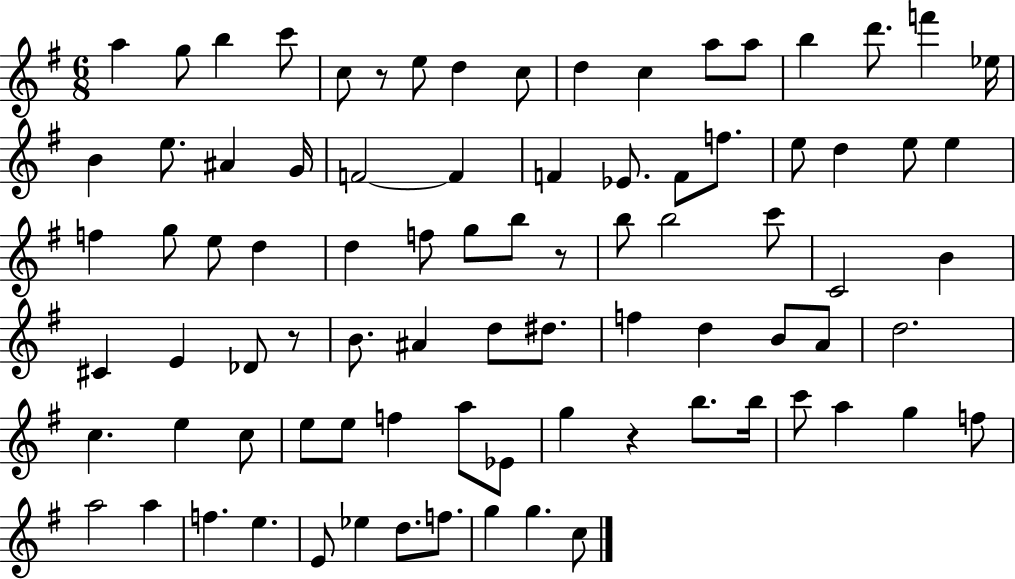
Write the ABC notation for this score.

X:1
T:
M:6/8
L:1/8
K:G
a2 g b2 c' | c z e d2 c | d2 c2 a a | b2 d'3/2 =f'2 _e/2 |
B2 e3/2 ^A2 G/2 | =F4- =F2 | =F2 _E3/2 =F =f3/2 | e d2 e e2 |
=f2 g e d2 | d2 =f g b z | b b4 c' | C4 B2 |
^C2 E2 _D z | B3/2 ^A2 d ^d3/2 | =f2 d2 B A | d6 |
c3 e2 c | e e =f2 a _E | g2 z2 b3/2 b/2 | c' a2 g2 =f |
a4 a2 | =f3 e3 | E _e2 d3/2 =f3/2 | g2 g3 c |]